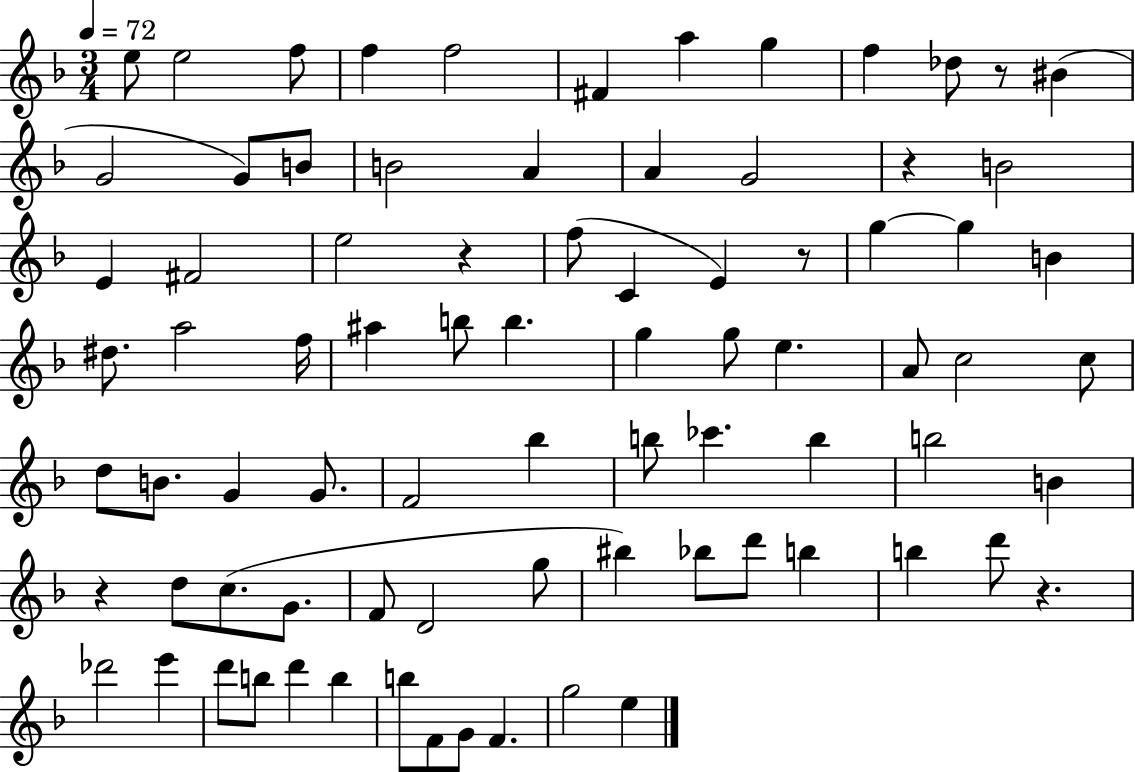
E5/e E5/h F5/e F5/q F5/h F#4/q A5/q G5/q F5/q Db5/e R/e B#4/q G4/h G4/e B4/e B4/h A4/q A4/q G4/h R/q B4/h E4/q F#4/h E5/h R/q F5/e C4/q E4/q R/e G5/q G5/q B4/q D#5/e. A5/h F5/s A#5/q B5/e B5/q. G5/q G5/e E5/q. A4/e C5/h C5/e D5/e B4/e. G4/q G4/e. F4/h Bb5/q B5/e Cb6/q. B5/q B5/h B4/q R/q D5/e C5/e. G4/e. F4/e D4/h G5/e B#5/q Bb5/e D6/e B5/q B5/q D6/e R/q. Db6/h E6/q D6/e B5/e D6/q B5/q B5/e F4/e G4/e F4/q. G5/h E5/q